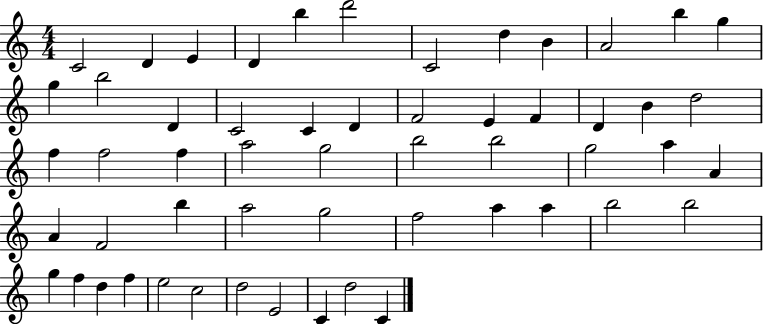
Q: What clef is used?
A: treble